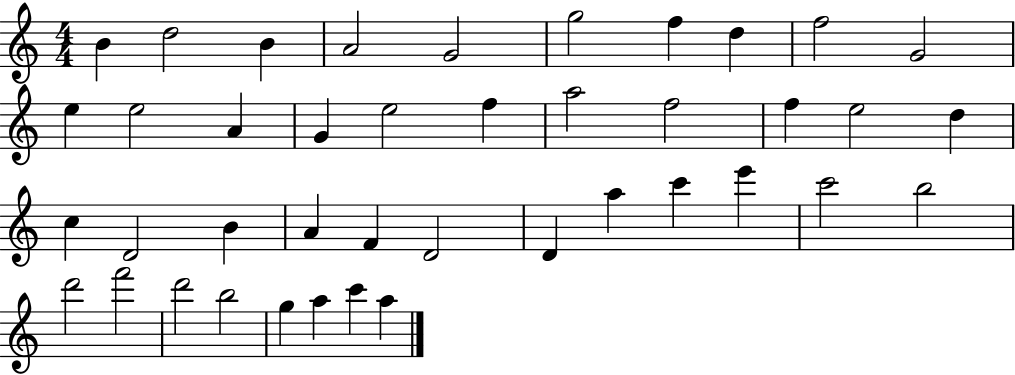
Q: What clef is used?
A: treble